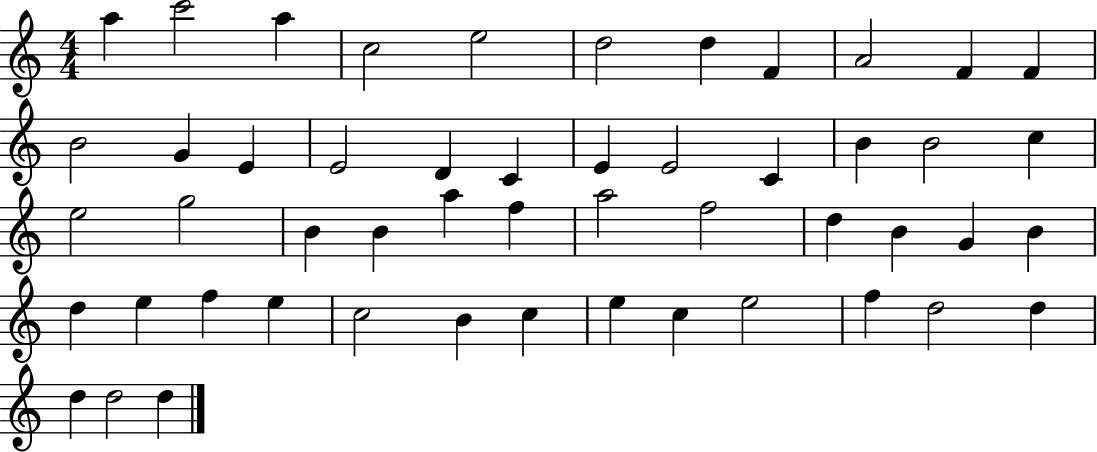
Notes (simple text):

A5/q C6/h A5/q C5/h E5/h D5/h D5/q F4/q A4/h F4/q F4/q B4/h G4/q E4/q E4/h D4/q C4/q E4/q E4/h C4/q B4/q B4/h C5/q E5/h G5/h B4/q B4/q A5/q F5/q A5/h F5/h D5/q B4/q G4/q B4/q D5/q E5/q F5/q E5/q C5/h B4/q C5/q E5/q C5/q E5/h F5/q D5/h D5/q D5/q D5/h D5/q